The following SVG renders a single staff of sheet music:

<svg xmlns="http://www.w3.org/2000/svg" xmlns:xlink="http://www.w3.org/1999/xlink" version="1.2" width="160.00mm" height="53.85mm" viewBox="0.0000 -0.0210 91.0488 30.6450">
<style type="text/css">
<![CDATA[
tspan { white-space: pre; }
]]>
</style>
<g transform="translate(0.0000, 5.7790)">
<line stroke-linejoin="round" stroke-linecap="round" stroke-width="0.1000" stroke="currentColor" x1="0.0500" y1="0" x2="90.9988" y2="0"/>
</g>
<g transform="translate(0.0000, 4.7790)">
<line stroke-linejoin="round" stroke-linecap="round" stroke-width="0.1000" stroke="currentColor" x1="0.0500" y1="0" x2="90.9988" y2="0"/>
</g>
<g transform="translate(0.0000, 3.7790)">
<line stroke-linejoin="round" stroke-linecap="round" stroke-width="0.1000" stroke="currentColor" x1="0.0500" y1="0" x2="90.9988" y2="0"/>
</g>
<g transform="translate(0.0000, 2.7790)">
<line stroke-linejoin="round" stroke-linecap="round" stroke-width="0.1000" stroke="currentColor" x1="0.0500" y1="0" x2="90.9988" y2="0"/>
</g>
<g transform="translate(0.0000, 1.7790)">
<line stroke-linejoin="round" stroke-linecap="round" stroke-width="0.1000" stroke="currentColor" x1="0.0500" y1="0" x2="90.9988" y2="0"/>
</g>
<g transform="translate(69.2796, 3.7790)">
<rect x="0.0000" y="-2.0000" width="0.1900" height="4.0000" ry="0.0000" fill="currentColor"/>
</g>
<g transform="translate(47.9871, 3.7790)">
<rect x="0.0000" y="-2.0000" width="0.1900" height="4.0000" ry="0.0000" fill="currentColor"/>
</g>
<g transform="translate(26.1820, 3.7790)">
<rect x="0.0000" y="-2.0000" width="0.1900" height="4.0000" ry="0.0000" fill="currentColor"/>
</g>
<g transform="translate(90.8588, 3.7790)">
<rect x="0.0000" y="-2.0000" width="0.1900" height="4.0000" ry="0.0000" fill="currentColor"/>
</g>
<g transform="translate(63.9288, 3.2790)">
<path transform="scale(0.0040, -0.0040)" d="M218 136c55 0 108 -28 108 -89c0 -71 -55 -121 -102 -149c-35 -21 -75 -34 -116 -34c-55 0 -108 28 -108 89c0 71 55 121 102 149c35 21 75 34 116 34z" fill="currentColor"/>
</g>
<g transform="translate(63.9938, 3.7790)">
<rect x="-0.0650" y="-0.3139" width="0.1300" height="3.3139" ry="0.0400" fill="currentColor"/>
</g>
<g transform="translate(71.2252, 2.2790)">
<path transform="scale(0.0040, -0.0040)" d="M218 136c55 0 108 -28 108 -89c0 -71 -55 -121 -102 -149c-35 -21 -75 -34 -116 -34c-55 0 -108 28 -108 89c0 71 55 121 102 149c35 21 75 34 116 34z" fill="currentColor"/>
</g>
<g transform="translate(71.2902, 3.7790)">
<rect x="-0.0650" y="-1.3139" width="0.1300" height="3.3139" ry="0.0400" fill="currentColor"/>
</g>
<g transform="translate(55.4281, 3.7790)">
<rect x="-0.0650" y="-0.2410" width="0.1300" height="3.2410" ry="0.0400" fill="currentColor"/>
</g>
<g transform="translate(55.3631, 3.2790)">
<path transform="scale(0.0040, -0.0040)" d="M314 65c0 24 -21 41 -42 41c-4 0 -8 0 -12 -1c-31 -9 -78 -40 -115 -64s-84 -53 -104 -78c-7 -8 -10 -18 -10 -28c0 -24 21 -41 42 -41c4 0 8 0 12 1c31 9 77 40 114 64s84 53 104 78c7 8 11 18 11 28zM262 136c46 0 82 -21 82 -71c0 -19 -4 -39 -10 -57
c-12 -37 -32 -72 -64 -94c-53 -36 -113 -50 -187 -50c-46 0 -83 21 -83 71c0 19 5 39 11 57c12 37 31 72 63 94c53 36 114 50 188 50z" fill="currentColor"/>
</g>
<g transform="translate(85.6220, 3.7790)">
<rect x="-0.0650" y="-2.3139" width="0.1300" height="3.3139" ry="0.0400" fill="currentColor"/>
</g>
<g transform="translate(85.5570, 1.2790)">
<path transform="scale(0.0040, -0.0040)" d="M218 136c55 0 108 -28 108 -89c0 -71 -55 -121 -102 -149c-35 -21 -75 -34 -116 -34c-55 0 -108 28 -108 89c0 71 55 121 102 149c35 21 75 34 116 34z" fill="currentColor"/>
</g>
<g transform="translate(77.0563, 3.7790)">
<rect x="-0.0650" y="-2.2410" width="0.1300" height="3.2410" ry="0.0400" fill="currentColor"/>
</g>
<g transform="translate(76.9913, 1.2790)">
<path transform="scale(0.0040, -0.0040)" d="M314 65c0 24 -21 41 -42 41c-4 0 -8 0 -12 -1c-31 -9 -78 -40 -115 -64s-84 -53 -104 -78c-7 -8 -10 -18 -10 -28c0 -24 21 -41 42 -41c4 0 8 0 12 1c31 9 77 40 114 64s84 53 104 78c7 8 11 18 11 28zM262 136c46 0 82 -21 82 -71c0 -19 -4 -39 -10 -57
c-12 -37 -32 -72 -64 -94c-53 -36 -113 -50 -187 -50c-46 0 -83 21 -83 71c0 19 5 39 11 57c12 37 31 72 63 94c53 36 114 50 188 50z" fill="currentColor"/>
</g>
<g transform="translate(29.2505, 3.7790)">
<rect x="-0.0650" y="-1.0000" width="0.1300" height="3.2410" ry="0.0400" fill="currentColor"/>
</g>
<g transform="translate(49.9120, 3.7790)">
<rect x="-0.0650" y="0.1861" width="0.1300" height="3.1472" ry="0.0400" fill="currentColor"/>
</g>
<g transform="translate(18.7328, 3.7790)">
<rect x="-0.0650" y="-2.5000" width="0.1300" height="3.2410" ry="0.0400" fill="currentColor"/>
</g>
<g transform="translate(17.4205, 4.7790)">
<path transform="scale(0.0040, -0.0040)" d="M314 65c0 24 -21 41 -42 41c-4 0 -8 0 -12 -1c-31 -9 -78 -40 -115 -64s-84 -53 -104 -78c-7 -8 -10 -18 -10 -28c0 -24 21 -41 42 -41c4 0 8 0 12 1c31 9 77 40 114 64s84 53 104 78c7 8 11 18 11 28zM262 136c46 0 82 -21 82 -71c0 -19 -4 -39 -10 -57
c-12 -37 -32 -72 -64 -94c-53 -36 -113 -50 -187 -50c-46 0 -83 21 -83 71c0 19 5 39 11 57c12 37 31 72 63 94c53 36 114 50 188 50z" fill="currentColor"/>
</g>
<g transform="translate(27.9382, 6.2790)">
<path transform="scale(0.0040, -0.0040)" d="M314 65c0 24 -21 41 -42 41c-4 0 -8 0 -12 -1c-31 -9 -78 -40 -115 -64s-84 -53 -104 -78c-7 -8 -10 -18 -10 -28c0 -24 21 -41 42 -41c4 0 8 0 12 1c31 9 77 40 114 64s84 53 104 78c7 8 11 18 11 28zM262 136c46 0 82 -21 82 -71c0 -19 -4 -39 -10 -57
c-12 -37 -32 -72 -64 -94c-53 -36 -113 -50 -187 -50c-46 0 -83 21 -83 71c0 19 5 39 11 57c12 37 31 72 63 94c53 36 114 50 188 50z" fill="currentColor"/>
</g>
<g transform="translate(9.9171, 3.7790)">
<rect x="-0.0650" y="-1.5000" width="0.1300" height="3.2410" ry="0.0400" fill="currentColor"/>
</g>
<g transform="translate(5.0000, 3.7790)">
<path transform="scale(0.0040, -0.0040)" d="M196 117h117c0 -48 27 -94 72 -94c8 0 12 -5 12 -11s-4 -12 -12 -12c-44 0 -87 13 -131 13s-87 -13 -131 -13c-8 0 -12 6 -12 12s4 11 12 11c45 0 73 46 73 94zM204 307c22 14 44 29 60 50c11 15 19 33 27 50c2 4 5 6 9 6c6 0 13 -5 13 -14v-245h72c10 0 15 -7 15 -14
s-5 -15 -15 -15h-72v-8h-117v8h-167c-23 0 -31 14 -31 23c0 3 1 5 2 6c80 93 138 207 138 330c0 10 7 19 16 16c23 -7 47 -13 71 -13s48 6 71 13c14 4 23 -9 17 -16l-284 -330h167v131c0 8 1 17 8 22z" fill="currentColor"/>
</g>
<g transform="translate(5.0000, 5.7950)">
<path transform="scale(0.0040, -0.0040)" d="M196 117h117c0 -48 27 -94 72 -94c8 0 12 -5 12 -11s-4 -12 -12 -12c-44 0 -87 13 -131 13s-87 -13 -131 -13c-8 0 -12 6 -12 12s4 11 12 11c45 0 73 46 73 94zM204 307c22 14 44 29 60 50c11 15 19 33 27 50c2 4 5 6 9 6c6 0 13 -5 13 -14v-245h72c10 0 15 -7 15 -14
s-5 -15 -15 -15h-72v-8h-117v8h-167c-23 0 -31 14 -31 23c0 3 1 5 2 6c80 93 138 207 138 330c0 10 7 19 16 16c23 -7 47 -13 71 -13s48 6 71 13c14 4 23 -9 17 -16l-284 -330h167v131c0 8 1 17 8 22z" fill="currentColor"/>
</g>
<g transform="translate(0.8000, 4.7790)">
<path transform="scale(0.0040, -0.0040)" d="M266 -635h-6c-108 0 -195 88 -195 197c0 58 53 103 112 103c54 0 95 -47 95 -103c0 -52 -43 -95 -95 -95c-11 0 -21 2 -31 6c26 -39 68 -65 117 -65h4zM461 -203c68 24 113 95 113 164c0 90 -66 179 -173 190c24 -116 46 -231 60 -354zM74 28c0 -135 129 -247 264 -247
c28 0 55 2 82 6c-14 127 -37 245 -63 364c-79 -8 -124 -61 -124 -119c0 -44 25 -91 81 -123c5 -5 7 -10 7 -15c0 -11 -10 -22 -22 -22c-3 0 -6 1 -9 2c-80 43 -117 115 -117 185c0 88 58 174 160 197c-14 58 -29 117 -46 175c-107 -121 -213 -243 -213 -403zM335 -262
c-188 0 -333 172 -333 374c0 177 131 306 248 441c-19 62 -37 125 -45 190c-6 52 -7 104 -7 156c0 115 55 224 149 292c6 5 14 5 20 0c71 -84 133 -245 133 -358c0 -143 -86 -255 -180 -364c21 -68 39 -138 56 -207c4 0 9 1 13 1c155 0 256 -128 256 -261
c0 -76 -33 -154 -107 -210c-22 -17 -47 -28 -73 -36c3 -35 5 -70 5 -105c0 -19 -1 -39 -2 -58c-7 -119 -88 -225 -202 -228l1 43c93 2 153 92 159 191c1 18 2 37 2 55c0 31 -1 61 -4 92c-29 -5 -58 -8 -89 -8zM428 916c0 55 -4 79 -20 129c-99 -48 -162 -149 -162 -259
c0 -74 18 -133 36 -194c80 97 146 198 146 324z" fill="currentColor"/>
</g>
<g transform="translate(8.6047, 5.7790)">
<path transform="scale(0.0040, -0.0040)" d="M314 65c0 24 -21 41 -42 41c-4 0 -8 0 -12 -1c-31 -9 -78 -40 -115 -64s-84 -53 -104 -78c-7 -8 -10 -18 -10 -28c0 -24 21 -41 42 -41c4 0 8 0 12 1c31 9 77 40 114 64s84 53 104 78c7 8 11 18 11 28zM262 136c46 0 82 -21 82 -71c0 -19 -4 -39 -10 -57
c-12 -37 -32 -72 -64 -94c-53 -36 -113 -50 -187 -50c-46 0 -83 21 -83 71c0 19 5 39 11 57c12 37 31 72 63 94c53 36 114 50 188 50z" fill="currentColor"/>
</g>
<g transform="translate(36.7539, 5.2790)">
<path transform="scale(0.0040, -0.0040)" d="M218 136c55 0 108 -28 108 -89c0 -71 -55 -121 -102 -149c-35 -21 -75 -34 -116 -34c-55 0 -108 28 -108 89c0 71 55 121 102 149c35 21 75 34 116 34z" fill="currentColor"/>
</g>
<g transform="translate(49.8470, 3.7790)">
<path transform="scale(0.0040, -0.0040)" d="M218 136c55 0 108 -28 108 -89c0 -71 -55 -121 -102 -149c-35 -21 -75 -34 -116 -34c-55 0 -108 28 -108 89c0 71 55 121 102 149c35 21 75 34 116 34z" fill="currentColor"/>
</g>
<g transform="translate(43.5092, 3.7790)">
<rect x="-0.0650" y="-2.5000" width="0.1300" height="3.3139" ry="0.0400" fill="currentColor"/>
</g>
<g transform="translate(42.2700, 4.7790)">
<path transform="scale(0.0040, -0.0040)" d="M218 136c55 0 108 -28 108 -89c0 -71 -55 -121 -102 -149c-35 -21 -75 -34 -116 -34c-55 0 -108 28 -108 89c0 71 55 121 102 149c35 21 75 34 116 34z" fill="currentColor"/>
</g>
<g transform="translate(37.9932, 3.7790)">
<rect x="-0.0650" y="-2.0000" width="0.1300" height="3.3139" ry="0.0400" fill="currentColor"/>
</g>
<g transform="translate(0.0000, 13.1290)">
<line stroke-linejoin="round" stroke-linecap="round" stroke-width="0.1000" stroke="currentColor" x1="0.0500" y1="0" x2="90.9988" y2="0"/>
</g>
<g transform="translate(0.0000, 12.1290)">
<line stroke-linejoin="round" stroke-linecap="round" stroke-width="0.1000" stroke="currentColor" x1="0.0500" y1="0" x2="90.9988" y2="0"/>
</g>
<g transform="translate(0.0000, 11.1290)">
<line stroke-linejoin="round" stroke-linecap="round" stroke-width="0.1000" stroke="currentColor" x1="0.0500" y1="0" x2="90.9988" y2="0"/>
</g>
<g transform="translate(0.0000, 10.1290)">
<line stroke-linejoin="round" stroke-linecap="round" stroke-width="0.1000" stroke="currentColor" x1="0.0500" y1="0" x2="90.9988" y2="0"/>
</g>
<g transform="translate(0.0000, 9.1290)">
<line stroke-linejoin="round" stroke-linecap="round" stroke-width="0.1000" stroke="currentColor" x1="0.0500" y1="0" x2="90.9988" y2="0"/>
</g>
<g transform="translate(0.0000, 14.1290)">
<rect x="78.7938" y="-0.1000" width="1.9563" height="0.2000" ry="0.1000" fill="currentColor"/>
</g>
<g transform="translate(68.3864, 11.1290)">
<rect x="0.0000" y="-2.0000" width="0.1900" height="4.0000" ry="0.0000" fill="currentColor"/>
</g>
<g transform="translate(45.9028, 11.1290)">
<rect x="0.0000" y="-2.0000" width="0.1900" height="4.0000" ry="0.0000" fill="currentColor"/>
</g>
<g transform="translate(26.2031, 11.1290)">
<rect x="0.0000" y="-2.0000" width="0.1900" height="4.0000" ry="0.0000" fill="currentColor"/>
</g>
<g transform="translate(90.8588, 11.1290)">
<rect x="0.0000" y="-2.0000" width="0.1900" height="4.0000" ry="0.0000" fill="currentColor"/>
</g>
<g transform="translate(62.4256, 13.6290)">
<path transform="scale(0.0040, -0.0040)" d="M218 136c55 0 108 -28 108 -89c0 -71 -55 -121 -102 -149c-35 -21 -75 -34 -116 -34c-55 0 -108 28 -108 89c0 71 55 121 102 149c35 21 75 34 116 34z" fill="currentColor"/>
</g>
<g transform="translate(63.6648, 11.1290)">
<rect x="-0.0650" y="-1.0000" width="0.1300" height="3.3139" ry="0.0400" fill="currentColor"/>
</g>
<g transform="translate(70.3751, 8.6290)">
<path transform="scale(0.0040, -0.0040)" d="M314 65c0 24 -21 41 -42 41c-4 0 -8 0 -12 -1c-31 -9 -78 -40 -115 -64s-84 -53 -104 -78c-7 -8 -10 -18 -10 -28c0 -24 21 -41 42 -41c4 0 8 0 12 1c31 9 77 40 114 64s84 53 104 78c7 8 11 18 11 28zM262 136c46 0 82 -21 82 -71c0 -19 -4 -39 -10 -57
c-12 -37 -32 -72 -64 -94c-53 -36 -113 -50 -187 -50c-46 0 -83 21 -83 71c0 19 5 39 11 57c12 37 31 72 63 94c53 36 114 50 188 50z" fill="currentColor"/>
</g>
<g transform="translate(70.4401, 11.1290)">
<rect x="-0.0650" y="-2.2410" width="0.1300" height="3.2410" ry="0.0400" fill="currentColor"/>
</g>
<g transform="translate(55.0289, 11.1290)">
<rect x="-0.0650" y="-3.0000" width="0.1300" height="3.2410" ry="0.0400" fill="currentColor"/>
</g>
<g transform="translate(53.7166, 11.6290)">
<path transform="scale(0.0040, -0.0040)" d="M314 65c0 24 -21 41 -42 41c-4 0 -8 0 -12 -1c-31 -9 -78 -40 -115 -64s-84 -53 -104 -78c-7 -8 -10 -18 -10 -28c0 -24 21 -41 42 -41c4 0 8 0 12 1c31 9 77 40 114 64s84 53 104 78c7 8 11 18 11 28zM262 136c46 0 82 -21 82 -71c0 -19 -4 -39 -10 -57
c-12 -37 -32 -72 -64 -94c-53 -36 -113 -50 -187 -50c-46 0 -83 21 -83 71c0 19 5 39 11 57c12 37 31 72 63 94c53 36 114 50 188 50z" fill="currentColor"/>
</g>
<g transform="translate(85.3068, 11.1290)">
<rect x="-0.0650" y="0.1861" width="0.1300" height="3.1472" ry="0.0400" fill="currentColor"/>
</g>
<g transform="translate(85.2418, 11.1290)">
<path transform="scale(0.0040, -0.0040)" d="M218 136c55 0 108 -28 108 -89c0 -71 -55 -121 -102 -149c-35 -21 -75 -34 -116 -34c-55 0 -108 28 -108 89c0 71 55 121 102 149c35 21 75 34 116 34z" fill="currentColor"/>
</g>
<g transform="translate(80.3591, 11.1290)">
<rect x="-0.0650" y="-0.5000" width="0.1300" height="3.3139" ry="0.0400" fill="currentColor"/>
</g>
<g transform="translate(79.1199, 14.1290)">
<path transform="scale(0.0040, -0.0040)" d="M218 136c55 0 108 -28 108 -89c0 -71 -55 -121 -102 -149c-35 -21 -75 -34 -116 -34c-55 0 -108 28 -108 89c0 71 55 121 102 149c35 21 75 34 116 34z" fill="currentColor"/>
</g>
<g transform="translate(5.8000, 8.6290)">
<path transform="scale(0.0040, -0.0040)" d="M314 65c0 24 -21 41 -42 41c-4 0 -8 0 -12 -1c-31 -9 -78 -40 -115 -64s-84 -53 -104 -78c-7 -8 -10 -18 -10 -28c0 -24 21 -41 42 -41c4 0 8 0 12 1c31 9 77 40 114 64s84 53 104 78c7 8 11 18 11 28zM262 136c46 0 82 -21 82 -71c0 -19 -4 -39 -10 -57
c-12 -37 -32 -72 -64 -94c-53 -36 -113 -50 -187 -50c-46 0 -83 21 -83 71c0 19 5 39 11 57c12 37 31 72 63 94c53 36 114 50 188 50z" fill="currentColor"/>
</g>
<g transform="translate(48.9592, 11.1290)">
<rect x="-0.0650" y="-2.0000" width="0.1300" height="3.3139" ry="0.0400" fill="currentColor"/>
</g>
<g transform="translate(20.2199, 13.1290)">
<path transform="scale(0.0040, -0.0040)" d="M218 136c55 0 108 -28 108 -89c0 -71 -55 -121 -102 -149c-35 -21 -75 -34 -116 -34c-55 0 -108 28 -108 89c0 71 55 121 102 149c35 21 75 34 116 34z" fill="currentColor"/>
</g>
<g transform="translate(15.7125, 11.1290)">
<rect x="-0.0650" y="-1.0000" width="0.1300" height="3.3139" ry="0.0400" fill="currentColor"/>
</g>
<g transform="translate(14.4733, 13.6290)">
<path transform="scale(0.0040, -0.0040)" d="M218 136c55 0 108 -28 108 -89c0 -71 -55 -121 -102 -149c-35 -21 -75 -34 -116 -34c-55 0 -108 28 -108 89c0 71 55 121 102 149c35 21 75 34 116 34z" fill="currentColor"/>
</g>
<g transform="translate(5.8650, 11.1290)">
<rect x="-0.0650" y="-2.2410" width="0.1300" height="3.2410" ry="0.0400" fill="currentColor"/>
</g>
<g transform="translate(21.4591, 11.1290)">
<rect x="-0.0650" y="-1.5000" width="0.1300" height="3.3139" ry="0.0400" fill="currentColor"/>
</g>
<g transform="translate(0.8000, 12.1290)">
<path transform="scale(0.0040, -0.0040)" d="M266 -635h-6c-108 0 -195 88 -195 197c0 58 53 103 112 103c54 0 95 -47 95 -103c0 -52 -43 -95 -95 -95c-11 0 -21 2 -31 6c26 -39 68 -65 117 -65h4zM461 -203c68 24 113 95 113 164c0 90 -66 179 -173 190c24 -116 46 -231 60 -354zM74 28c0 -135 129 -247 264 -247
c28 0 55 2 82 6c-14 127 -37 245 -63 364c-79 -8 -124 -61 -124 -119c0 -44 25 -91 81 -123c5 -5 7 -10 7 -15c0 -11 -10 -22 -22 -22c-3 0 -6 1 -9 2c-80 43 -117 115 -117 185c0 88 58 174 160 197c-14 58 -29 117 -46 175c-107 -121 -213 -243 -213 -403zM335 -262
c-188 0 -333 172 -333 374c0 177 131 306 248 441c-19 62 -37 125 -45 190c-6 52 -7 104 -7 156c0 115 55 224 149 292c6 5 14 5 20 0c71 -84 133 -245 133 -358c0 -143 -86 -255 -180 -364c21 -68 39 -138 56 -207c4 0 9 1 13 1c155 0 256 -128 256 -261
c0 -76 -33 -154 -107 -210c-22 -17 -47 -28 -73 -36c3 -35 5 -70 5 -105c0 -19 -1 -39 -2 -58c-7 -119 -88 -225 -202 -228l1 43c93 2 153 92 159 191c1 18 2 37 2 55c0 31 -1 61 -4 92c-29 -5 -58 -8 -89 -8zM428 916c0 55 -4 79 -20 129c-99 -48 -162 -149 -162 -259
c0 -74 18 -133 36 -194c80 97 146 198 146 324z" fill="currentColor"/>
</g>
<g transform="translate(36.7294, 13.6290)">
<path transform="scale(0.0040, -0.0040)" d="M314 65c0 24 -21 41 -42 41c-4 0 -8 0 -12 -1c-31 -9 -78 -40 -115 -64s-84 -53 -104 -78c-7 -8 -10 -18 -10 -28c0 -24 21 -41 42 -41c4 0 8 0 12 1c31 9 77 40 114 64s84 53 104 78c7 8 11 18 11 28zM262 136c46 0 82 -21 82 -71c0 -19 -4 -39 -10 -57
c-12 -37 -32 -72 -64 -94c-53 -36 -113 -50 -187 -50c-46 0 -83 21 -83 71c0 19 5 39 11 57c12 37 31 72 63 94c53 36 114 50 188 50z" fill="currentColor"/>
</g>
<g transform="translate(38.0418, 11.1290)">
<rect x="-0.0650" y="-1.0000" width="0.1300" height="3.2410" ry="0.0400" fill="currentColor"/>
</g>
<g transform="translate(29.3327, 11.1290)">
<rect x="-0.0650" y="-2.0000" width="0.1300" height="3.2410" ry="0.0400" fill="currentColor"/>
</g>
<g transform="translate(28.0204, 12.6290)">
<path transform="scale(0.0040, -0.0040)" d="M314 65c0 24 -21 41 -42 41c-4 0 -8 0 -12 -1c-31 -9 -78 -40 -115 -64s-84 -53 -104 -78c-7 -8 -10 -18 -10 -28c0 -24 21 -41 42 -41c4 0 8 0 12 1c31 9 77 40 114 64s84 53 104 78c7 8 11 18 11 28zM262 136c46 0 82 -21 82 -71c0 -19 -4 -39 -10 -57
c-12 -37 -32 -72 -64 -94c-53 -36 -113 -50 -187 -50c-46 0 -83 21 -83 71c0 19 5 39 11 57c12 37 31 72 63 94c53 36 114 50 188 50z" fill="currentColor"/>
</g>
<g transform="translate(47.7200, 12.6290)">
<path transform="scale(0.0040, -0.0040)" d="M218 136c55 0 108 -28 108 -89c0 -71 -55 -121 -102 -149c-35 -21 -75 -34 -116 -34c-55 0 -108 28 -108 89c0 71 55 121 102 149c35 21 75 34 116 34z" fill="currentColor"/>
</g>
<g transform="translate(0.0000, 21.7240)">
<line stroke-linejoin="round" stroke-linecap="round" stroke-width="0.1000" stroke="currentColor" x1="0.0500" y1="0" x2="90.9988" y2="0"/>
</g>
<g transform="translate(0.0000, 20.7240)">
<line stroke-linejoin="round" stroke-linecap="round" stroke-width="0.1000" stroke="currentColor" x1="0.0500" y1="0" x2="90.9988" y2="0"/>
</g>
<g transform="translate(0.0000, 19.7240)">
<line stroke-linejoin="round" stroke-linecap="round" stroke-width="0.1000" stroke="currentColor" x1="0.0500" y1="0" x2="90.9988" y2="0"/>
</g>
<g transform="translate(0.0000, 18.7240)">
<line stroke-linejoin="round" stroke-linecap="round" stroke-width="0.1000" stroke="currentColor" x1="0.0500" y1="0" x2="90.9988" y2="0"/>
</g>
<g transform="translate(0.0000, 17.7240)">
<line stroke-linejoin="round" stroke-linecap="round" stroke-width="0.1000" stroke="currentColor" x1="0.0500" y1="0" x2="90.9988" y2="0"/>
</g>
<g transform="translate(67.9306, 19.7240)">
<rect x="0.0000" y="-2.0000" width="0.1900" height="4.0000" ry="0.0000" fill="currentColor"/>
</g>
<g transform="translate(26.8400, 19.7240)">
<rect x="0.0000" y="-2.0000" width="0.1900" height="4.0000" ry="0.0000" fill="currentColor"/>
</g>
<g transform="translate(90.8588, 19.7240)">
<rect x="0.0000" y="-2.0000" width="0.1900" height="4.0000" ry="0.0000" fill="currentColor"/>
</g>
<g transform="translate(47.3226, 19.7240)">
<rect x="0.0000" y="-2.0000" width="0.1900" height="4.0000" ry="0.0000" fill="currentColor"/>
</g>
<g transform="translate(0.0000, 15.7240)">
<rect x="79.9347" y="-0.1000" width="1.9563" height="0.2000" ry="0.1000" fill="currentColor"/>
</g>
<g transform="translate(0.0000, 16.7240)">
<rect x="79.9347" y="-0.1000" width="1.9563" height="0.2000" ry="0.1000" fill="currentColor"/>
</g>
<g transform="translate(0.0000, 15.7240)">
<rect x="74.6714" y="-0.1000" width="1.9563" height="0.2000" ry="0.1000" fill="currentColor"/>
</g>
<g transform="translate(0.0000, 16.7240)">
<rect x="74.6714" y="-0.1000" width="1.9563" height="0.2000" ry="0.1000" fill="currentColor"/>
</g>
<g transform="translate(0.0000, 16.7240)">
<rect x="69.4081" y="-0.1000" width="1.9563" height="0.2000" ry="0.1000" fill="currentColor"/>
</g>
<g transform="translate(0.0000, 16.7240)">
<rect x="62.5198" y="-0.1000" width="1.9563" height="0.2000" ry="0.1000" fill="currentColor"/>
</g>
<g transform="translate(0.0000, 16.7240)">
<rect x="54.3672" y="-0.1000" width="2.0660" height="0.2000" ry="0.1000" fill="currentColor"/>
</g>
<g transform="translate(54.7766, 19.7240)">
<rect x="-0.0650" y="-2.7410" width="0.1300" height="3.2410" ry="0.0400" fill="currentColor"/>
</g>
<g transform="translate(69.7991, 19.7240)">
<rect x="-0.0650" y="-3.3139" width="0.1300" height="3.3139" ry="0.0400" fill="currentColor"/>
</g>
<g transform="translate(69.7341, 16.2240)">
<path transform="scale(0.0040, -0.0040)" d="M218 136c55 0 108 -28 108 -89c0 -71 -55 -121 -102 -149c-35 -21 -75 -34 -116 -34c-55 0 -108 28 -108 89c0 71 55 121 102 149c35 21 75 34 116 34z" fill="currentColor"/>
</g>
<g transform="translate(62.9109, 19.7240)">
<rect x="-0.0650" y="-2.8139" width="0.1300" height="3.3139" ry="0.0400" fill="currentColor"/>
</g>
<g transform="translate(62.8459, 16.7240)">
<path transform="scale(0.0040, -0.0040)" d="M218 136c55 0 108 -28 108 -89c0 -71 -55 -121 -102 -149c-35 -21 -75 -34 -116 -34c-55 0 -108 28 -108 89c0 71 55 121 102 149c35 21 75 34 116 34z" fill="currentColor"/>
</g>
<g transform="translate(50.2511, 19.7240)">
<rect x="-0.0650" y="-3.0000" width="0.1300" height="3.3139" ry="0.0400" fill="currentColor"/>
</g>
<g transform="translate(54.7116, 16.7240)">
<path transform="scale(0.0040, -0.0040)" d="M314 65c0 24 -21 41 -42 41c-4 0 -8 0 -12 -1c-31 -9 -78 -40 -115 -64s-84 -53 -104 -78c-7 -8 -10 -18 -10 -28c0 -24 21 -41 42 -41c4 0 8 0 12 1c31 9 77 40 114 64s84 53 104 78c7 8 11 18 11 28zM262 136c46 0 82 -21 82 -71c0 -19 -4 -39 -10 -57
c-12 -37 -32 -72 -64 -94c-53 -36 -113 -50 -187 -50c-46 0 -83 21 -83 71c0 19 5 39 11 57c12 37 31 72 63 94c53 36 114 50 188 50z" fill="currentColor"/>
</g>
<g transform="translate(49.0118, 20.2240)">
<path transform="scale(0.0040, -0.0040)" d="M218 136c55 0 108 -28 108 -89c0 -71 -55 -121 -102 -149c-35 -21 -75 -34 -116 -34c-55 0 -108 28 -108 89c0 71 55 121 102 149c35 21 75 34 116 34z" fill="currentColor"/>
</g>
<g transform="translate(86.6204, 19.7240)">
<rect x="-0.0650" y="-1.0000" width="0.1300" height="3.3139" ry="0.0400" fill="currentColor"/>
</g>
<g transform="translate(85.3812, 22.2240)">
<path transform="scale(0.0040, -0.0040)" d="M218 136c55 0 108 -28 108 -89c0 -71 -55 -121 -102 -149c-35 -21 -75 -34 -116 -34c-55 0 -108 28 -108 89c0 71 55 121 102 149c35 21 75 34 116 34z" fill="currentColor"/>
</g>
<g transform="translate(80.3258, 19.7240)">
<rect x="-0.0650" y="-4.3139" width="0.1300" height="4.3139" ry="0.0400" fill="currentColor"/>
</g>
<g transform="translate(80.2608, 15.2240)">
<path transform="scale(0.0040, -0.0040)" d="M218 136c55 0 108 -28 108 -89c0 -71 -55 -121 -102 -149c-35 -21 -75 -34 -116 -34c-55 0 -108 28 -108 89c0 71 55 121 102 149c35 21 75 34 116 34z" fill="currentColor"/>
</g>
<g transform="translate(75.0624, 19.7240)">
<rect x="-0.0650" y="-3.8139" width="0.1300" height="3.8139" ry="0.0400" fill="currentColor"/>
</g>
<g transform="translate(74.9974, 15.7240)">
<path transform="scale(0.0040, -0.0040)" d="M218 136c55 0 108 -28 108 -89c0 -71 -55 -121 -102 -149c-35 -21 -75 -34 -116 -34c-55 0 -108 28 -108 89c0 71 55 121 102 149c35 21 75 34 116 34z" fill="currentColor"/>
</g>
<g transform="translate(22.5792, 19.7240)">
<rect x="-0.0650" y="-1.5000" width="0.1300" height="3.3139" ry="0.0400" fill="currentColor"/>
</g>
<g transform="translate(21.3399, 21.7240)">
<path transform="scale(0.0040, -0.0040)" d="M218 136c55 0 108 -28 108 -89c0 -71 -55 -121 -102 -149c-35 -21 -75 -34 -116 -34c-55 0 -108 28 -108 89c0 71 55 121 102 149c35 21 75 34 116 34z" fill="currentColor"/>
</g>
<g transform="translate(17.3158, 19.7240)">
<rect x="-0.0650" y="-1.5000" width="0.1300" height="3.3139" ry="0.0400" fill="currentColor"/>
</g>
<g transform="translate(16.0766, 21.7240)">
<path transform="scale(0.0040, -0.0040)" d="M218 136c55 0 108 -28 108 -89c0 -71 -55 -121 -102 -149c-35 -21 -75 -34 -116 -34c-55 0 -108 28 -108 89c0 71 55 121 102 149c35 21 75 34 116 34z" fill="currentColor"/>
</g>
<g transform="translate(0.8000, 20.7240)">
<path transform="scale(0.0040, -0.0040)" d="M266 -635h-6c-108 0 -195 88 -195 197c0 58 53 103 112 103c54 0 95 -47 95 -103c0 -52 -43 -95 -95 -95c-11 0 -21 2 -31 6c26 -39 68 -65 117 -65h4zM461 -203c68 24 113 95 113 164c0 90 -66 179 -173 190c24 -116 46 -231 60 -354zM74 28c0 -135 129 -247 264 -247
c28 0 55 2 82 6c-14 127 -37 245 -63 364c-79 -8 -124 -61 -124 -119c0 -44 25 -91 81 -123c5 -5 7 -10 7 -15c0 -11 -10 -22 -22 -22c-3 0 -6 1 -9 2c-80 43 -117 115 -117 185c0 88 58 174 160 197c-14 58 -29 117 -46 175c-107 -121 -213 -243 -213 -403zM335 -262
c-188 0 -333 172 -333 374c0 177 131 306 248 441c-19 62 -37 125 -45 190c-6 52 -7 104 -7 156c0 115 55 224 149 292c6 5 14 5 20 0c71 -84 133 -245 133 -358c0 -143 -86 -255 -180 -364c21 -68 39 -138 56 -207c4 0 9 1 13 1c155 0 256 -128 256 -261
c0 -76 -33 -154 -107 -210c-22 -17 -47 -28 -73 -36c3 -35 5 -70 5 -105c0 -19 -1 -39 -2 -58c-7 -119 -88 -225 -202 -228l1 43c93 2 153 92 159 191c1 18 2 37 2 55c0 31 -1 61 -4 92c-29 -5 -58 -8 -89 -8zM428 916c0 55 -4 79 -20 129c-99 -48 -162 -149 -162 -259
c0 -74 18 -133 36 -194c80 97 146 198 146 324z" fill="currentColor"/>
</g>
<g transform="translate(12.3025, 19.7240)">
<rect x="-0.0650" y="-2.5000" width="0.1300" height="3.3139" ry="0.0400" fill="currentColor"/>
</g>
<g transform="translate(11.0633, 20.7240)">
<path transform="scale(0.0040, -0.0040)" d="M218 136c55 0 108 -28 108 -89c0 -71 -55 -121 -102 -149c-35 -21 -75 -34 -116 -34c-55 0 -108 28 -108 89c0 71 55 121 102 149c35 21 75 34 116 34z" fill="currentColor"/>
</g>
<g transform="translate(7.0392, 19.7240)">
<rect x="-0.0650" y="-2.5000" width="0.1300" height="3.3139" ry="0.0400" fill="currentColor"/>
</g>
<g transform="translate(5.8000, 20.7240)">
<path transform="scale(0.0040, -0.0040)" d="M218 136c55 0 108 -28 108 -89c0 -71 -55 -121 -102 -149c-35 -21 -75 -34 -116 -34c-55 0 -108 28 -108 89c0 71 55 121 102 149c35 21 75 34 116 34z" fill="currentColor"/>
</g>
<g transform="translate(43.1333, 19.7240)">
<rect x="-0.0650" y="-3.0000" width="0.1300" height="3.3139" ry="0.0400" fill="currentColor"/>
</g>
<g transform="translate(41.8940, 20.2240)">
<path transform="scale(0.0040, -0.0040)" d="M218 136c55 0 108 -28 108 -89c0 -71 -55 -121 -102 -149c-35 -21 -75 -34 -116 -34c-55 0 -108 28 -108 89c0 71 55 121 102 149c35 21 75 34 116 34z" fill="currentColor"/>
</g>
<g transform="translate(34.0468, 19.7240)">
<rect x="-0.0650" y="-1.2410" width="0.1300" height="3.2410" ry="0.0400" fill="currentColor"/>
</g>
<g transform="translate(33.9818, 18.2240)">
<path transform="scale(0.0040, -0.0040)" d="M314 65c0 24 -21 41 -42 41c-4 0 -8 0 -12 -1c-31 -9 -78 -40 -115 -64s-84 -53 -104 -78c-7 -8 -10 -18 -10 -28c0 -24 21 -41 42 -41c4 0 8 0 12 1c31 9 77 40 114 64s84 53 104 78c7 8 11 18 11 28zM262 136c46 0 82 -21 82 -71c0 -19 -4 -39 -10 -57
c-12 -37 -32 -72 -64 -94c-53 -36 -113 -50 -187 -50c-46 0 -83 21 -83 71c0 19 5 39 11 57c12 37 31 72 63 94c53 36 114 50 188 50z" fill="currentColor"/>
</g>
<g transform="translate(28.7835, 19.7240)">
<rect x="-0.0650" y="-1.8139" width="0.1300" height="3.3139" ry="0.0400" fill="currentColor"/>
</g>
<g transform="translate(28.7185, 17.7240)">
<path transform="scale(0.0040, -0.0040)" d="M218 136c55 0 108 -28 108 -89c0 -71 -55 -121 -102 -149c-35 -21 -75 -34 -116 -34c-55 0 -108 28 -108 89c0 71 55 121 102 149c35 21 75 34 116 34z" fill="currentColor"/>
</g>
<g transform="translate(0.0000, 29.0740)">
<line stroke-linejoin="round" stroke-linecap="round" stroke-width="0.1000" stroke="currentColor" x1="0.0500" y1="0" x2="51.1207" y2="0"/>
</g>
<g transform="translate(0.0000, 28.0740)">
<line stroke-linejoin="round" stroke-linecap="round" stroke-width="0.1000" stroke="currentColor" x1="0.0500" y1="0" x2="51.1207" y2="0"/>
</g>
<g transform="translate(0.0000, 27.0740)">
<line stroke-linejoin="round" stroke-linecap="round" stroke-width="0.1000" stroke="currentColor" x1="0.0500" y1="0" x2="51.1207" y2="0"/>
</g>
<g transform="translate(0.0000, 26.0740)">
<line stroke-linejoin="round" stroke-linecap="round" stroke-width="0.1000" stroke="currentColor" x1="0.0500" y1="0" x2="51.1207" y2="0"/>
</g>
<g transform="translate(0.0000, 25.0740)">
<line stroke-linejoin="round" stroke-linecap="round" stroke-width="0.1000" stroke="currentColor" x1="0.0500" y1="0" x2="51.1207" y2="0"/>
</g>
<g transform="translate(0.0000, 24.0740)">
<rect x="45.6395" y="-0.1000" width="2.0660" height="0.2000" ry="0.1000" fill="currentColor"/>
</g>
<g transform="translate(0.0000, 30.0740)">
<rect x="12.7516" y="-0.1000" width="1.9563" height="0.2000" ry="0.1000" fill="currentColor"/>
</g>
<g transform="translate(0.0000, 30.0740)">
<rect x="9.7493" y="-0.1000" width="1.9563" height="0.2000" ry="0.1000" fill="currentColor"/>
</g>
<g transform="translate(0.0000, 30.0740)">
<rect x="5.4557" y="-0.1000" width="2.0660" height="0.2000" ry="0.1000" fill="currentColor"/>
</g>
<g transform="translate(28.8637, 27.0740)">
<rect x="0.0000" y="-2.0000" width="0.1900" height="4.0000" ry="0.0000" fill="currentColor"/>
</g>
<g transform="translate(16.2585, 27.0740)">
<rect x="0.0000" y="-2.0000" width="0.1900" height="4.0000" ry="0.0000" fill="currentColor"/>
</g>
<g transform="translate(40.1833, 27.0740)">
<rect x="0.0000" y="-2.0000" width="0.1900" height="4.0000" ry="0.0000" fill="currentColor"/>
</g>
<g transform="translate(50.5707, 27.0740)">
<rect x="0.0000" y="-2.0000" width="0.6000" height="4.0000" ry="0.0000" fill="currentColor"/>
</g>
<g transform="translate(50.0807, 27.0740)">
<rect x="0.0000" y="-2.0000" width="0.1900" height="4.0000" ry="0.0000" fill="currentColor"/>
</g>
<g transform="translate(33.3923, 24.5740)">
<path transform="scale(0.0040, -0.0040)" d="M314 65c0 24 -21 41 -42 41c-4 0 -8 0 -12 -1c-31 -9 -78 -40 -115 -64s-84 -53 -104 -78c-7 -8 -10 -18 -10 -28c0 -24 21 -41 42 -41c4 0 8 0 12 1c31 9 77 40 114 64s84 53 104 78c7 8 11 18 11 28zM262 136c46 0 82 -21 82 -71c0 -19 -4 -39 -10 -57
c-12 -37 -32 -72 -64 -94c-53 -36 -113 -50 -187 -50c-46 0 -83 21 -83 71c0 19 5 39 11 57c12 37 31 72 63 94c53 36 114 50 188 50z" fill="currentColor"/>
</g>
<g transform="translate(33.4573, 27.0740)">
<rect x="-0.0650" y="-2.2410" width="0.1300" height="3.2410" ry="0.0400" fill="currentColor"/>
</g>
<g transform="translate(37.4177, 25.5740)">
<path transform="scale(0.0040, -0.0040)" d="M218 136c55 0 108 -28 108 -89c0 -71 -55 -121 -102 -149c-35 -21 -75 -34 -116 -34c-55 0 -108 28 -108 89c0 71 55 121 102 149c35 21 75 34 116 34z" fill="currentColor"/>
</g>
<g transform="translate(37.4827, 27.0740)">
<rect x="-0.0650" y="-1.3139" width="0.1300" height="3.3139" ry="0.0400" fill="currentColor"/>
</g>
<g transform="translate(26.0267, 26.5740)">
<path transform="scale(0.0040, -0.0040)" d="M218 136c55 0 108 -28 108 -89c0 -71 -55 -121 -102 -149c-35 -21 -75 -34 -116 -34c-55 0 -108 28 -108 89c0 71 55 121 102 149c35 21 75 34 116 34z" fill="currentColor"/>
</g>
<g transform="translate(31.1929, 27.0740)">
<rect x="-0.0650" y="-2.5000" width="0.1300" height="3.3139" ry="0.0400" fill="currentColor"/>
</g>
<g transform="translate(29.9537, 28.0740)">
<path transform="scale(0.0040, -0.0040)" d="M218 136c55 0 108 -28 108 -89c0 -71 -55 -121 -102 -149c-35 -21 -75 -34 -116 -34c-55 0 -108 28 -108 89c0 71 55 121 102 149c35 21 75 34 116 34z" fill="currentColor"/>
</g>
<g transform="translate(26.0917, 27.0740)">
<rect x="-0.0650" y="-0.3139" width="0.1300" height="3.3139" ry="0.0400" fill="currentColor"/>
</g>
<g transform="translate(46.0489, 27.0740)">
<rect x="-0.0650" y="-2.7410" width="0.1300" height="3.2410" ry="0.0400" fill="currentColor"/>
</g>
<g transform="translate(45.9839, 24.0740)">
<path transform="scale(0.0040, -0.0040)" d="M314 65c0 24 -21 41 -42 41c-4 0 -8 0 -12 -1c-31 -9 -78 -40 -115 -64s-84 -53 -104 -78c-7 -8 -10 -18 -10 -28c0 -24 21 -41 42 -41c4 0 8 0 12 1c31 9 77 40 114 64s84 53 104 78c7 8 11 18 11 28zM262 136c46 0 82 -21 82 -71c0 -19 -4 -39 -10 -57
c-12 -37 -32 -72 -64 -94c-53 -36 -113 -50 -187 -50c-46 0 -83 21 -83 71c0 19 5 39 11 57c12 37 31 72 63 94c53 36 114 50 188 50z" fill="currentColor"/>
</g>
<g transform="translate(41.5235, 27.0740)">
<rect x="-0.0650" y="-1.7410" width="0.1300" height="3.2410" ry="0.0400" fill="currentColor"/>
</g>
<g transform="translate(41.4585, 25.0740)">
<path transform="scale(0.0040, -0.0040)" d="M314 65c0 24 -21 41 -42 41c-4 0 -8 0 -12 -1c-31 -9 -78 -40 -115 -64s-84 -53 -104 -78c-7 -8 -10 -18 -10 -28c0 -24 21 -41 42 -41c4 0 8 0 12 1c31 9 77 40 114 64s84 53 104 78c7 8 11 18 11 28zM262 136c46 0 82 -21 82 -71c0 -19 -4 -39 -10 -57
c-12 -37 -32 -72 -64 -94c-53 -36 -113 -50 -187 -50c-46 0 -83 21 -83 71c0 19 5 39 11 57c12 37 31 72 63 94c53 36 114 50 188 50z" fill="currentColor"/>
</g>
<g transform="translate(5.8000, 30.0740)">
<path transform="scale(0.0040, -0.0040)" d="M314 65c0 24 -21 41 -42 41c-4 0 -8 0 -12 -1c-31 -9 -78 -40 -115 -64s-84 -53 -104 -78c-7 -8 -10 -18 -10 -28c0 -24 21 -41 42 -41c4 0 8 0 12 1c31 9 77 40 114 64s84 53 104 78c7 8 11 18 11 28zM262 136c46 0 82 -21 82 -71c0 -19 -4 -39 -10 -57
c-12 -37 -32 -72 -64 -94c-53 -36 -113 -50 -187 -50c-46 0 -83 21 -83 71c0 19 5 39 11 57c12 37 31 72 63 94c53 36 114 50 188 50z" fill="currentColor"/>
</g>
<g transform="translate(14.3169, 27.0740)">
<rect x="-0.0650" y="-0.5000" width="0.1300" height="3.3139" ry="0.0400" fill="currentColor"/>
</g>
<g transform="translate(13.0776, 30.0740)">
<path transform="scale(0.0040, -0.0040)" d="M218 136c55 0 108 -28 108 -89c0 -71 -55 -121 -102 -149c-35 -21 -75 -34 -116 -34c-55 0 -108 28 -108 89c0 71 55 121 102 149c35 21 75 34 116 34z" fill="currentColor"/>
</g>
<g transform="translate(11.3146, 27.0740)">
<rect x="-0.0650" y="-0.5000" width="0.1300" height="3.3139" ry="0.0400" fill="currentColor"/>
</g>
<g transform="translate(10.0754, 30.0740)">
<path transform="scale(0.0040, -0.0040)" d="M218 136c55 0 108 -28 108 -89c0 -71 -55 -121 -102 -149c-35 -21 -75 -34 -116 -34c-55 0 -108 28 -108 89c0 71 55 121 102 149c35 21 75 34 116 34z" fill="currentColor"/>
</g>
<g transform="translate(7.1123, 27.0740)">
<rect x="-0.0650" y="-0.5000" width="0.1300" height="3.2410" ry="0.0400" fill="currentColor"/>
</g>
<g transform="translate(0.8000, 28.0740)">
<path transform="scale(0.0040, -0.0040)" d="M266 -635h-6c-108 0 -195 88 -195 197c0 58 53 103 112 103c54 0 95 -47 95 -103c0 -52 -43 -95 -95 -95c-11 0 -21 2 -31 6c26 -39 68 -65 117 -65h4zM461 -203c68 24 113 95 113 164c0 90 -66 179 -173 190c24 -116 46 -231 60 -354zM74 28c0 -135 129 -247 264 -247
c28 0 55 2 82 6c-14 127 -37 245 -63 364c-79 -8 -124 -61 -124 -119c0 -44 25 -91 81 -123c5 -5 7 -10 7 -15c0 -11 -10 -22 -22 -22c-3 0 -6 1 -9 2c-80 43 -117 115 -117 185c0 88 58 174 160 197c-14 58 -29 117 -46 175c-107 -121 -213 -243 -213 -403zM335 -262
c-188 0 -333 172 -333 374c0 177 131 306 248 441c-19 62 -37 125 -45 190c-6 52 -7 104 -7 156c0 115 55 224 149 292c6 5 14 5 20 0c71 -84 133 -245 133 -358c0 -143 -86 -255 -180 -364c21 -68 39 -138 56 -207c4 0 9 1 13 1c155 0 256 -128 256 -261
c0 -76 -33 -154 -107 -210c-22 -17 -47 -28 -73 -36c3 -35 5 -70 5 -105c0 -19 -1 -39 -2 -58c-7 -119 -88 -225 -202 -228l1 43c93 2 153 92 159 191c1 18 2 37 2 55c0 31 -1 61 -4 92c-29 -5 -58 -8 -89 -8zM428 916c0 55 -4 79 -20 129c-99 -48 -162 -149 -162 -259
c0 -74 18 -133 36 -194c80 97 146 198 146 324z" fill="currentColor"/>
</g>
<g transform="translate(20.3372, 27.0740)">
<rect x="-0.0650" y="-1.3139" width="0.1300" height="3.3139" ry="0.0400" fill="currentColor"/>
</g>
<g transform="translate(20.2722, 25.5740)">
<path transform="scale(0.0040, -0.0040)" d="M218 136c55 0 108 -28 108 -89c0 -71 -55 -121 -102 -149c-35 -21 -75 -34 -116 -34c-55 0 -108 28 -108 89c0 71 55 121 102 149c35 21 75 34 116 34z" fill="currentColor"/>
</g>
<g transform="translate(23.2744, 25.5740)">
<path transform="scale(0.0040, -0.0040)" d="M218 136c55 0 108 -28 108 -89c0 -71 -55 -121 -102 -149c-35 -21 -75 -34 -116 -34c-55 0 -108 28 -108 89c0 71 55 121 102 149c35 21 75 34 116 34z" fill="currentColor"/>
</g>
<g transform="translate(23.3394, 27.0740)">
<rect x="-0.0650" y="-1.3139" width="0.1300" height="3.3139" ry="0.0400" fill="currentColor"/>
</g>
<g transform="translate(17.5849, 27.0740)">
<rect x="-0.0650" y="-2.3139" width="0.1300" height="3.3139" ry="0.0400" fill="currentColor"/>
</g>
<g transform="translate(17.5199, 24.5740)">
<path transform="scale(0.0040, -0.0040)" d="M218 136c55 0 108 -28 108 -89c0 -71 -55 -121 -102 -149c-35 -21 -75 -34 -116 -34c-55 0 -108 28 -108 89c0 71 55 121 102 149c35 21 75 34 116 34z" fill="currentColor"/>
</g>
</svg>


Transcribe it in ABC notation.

X:1
T:
M:4/4
L:1/8
K:C
E4 G4 | D4 F2 G2 | B2 c4 c2 | e2 g4 g2 |
g4 D2 E2 | F4 D4 | F2 A4 D2 | g4 C2 B2 |
G2 G2 E2 E2 | f2 e4 A2 | A2 a4 a2 | b2 c'2 d'2 D2 |
C4 C2 C2 | g2 e2 e2 c2 | G2 g4 e2 | f4 a4 |]